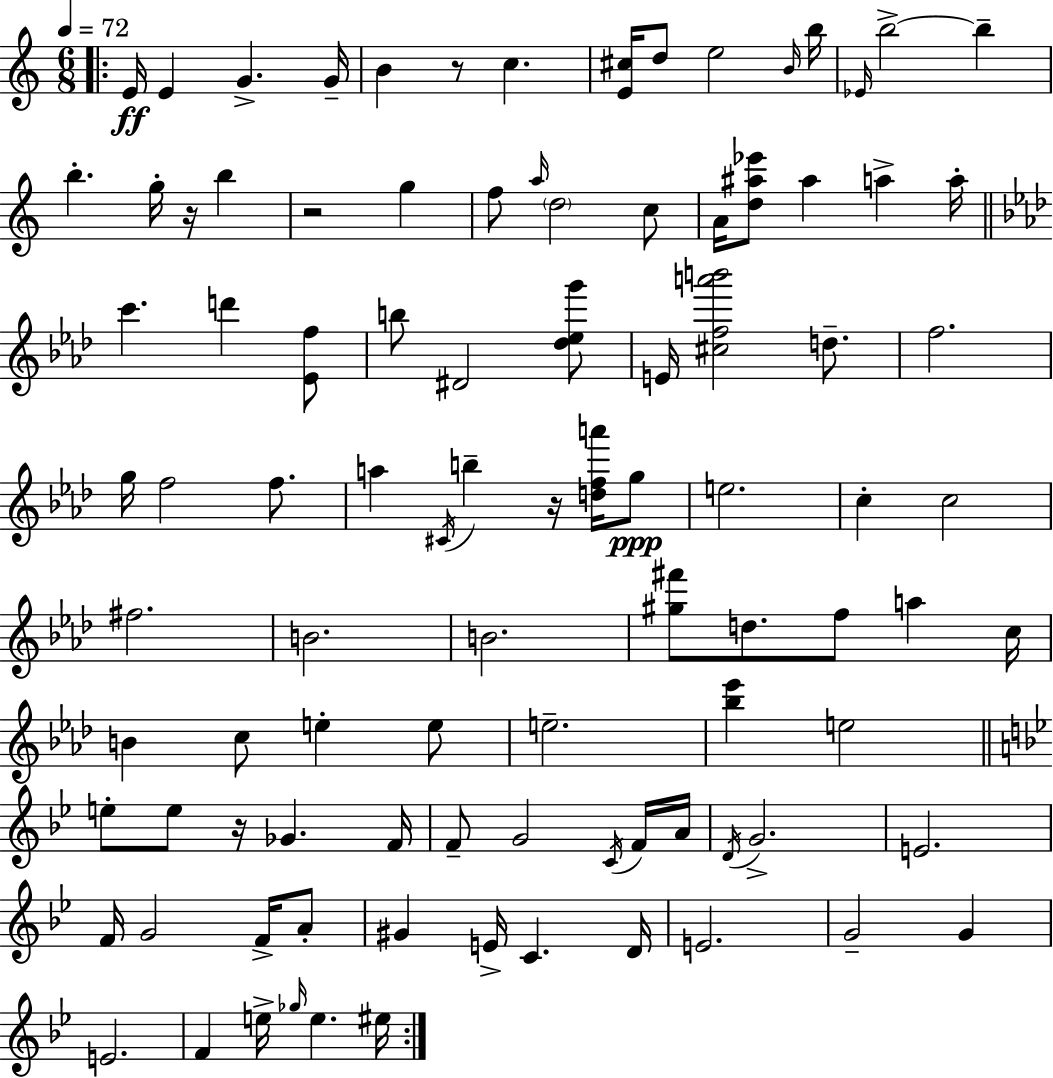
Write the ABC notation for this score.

X:1
T:
M:6/8
L:1/8
Q:1/4=72
K:C
|: !ff!E/2 E2 !accent!G3 !tenuto!G/2 | B2 z c3 | [E^c]/2 d e4 {B/2} b/2 | {_E/2} !accent!b4- !tenuto!b2 |
.b3 .g/2 z/2 b2 | z4 g2 | f {a/2} d4 c | A/2 [d^a_e'] ^a2 !accent!=a2 .=a/2 ||
K:Fm
c'3 =d'2 [Ef] | =b ^D4 [_deg'] | =E/2 [^cf=a'=b']4 !tenuto!=d3/2 | f6 |
g/2 f4 f3/2 | =a2 {/^C/2} !tenuto!=b2 z/2 [=df=a']/2 !ppp!g | =e6 | .c2 c4 |
^f6 | =B6 | =B6 | [^g^f'] =d3/2 =f =a2 c/2 |
=B2 c .=e2 =e | !tenuto!=e6 | [be']2 =e4 ||
K:Gm
.=e =e z/2 _G3 F/2 | !tenuto!F G4 {/C/2} F/2 A/2 | {/D/2} !accent!G6 | =E6 |
F/2 G4 !accent!F/2 .A | ^G2 !accent!=E/2 C3 D/2 | =E6 | !tenuto!G4 G2 |
=E6 | F2 !accent!=e/2 {_g/2} =e3 ^e/2 :|